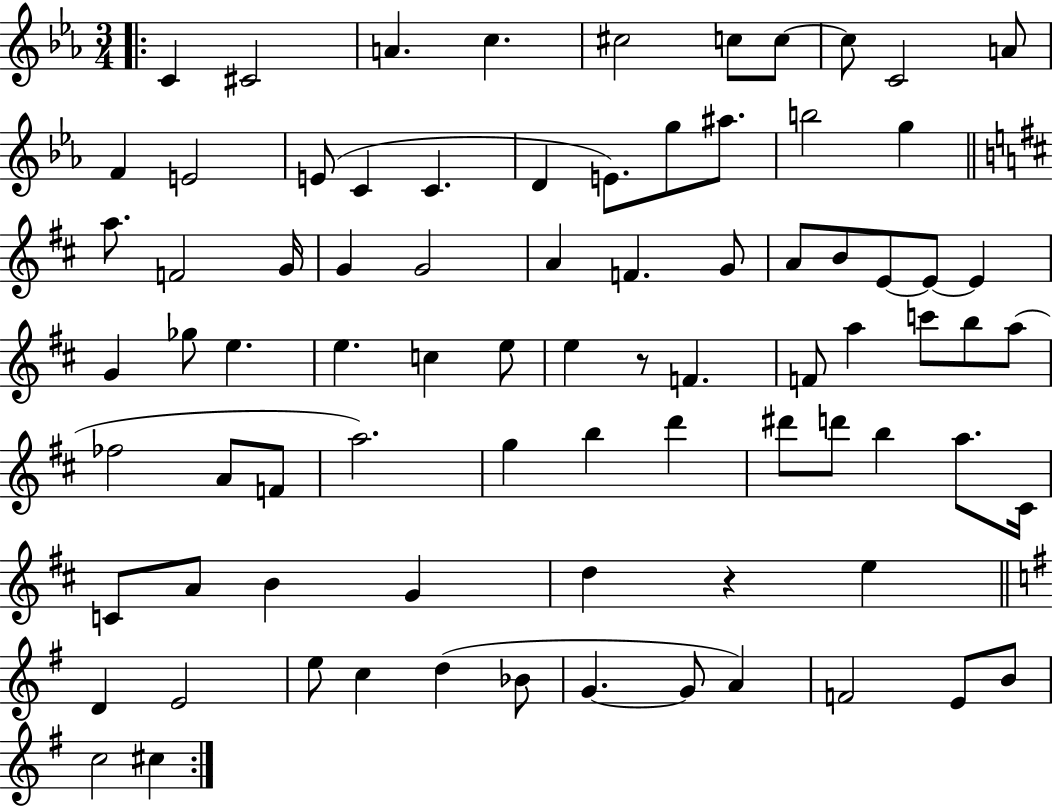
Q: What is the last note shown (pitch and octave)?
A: C#5